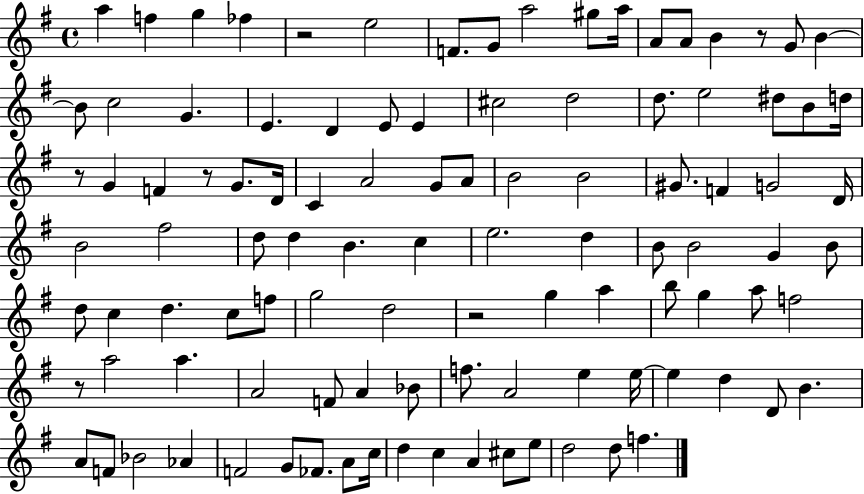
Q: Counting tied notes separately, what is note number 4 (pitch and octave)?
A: Fb5